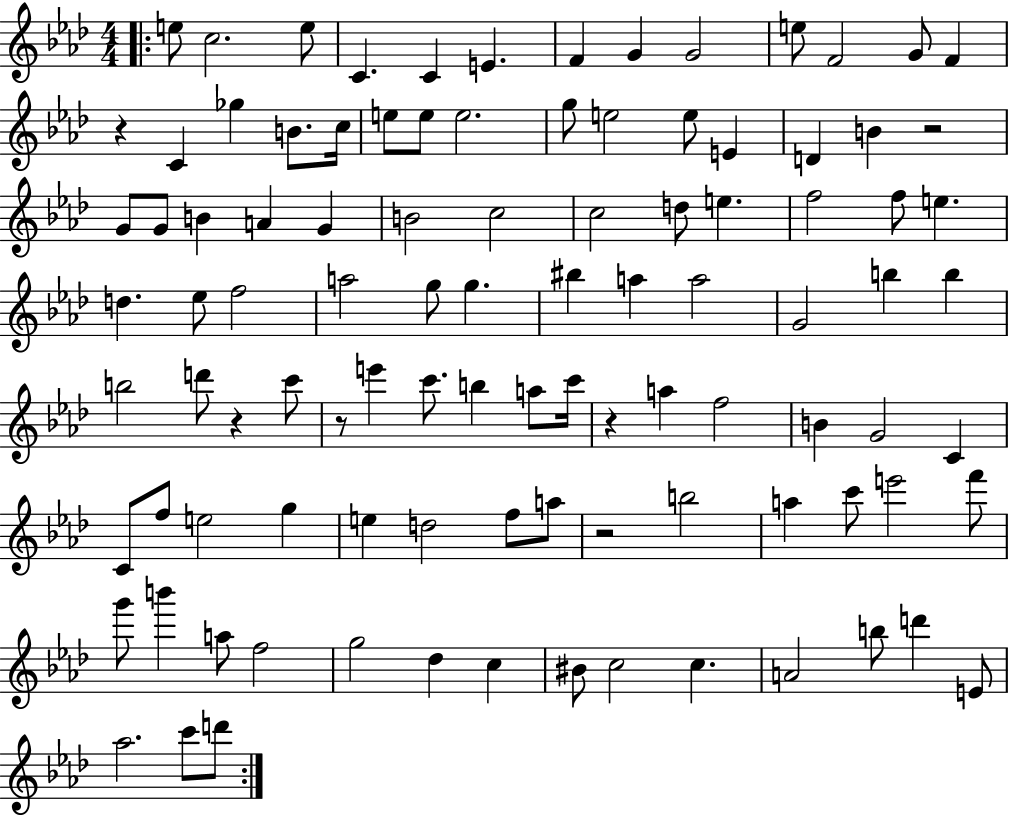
X:1
T:
M:4/4
L:1/8
K:Ab
|: =e c6 =e | C3 C2 =E3 | F2 G2 G4 | =e F4 G F2 |
z2 C2 _g2 =B3/2 c/2 | =e =e =e6 | g =e4 =e =E2 | =D2 =B2 z4 |
G G =B2 =A2 G2 | =B4 c4 | c4 =d =e3 | f4 f =e3 |
=d3 e f4 | =a4 g g3 | ^b2 =a2 =a4 | G4 =b2 =b2 |
=b4 =d' z2 c' | z =e'2 c'3/2 =b2 =a c'/2 | z2 =a2 f4 | =B2 G4 C2 |
C f =e4 g2 | =e2 =d4 f =a | z4 =b4 | =a2 c' =e'4 f' |
g' =b'2 =a f4 | g4 d2 c2 | ^B c4 c3 | =A4 =b =d'2 =E |
a6 c' =d' :|